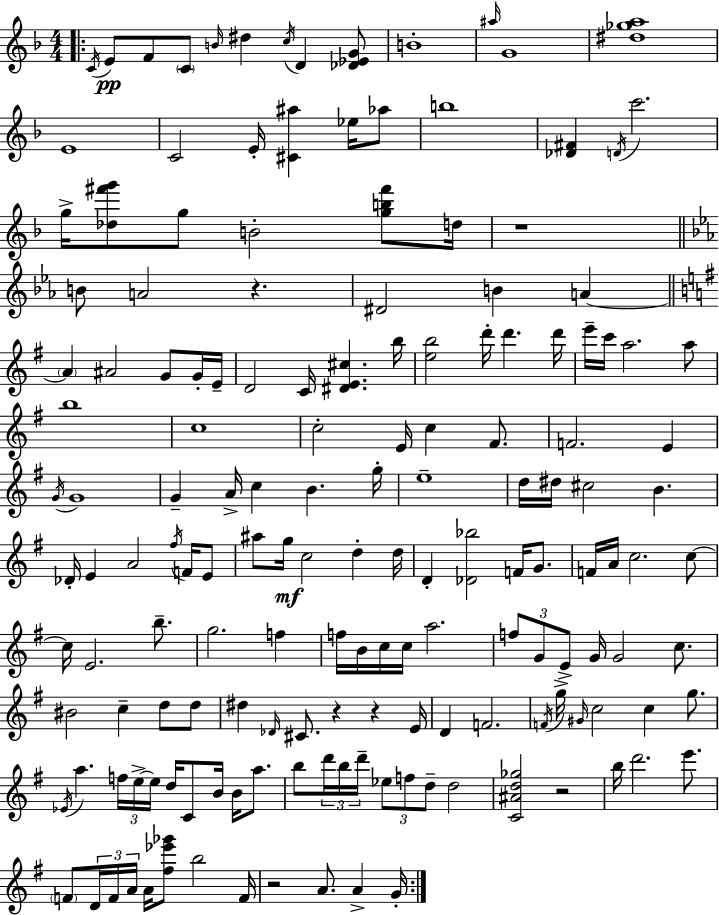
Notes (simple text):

{C4/s} E4/e F4/e C4/e {B4/s} D#5/q {C5/s} D4/q [Db4,Eb4,G4]/e B4/w {A#5/s} G4/w [D#5,Gb5,A5]/w E4/w C4/h E4/s [C#4,A#5]/q Eb5/s Ab5/e B5/w [Db4,F#4]/q {D4/s} C6/h. G5/s [Db5,F#6,G6]/e G5/e B4/h [G5,B5,F#6]/e D5/s R/w B4/e A4/h R/q. D#4/h B4/q A4/q A4/q A#4/h G4/e G4/s E4/s D4/h C4/s [D#4,E4,C#5]/q. B5/s [E5,B5]/h D6/s D6/q. D6/s E6/s C6/s A5/h. A5/e B5/w C5/w C5/h E4/s C5/q F#4/e. F4/h. E4/q {G4/s} G4/w G4/q A4/s C5/q B4/q. G5/s E5/w D5/s D#5/s C#5/h B4/q. Db4/s E4/q A4/h {F#5/s} F4/s E4/e A#5/e G5/s C5/h D5/q D5/s D4/q [Db4,Bb5]/h F4/s G4/e. F4/s A4/s C5/h. C5/e C5/s E4/h. B5/e. G5/h. F5/q F5/s B4/s C5/s C5/s A5/h. 3(F5/e G4/e E4/e) G4/s G4/h C5/e. B#4/h C5/q D5/e D5/e D#5/q {Db4/s} C#4/e. R/q R/q E4/s D4/q F4/h. {F4/s} G5/s {G#4/s} C5/h C5/q G5/e. {Eb4/s} A5/q. 3(F5/s E5/s E5/s) D5/s C4/e B4/s B4/s A5/e. B5/e 3(D6/s B5/s D6/s) 3(Eb5/e F5/e D5/e) D5/h [C4,A#4,D5,Gb5]/h R/h B5/s D6/h. E6/e. F4/e 3(D4/s F4/s A4/s) A4/s [F#5,Eb6,Gb6]/e B5/h F4/s R/h A4/e. A4/q G4/s